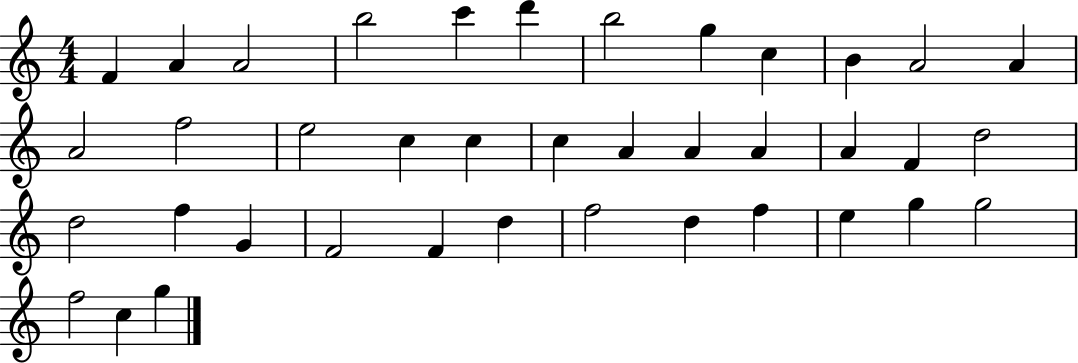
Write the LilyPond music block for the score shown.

{
  \clef treble
  \numericTimeSignature
  \time 4/4
  \key c \major
  f'4 a'4 a'2 | b''2 c'''4 d'''4 | b''2 g''4 c''4 | b'4 a'2 a'4 | \break a'2 f''2 | e''2 c''4 c''4 | c''4 a'4 a'4 a'4 | a'4 f'4 d''2 | \break d''2 f''4 g'4 | f'2 f'4 d''4 | f''2 d''4 f''4 | e''4 g''4 g''2 | \break f''2 c''4 g''4 | \bar "|."
}